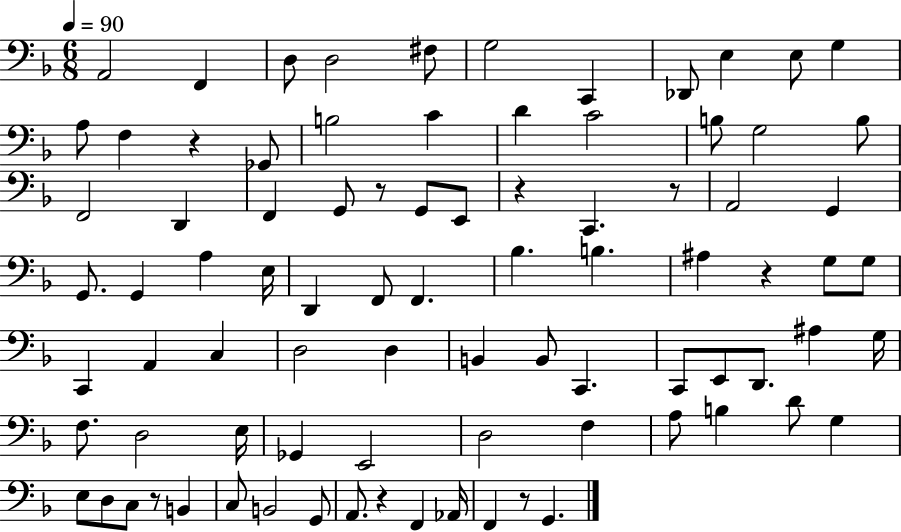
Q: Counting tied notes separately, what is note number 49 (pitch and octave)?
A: B2